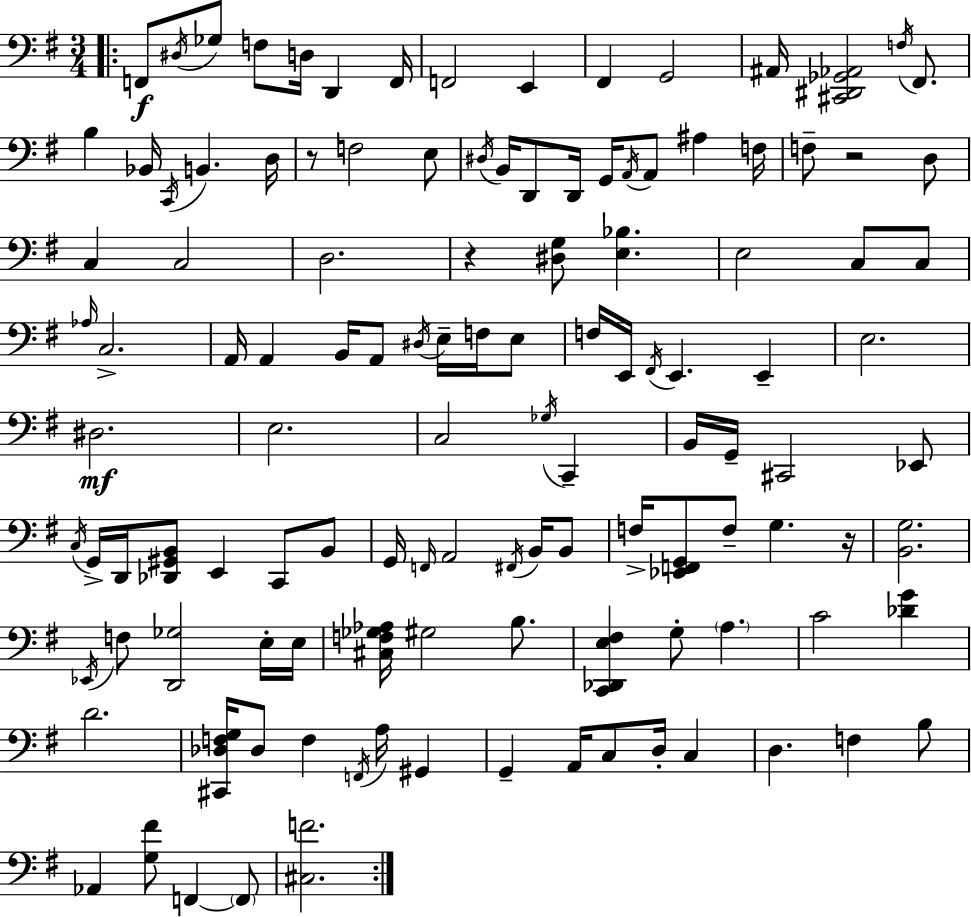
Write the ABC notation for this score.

X:1
T:
M:3/4
L:1/8
K:Em clef=bass
|: !f!=F,, {/^D,/2} _G, =F, =D,/2 =D,,2 =F,,/2 | =F,,4 E,,2 | F,,2 G,,4 | ^A,,/2 [^C,,^D,,_G,,_A,,]4 {/=F,/2} ^F,,3/2 |
B,2 _B,,/2 {/C,,/2} =B,,3 D,/2 | z =F,4 E, | {/^D,/2} B,,/2 =D,, =D,,/2 G,,/2 {/A,,/2} A,, ^A,2 =F,/2 | !tenuto!=F, z4 D, |
C,2 C,4 | D,6 | z2 [^D,G,] [E,_B,]3 | E,4 C, C, |
{_A,/2} !accent!C,6 | A,,/2 A,,2 B,,/2 A,, {/^D,/2} !tenuto!E,/2 =F,/2 E, | =F,/2 E,,/2 {/^F,,/2} E,,3 !tenuto!E,,2 | E,6 |
!mf!^D,6 | E,6 | C,4 {/_G,/2} !tenuto!C,,2 | B,,/2 !tenuto!G,,/2 ^C,,4 _E,, |
{/C,/2} !accent!G,,/2 D,,/2 [_D,,^G,,B,,] E,,2 C,, B,, | G,,/2 {=F,,/2} A,,4 {/^F,,/2} B,,/2 B,, | !accent!=F,/2 [_E,,=F,,G,,] !tenuto!=F, G,3 z/2 | [B,,G,]6 |
{/_E,,/2} =F, [D,,_G,]4 .=E,/2 =E,/2 | [^C,=F,_G,_A,]/2 ^G,4 B,3/2 | [C,,_D,,E,F,]2 .G, A,3 | C4 [_DG]2 |
D6 | [^C,,_D,=F,G,]/2 _D, =F,2 {/=F,,/2} A,/2 ^G,,2 | !tenuto!G,,2 A,,/2 C, .D,/2 C,2 | D,3 =F,2 B, |
_A,,2 [G,F] =F,,2- =F,, | [^C,=F]6 :|